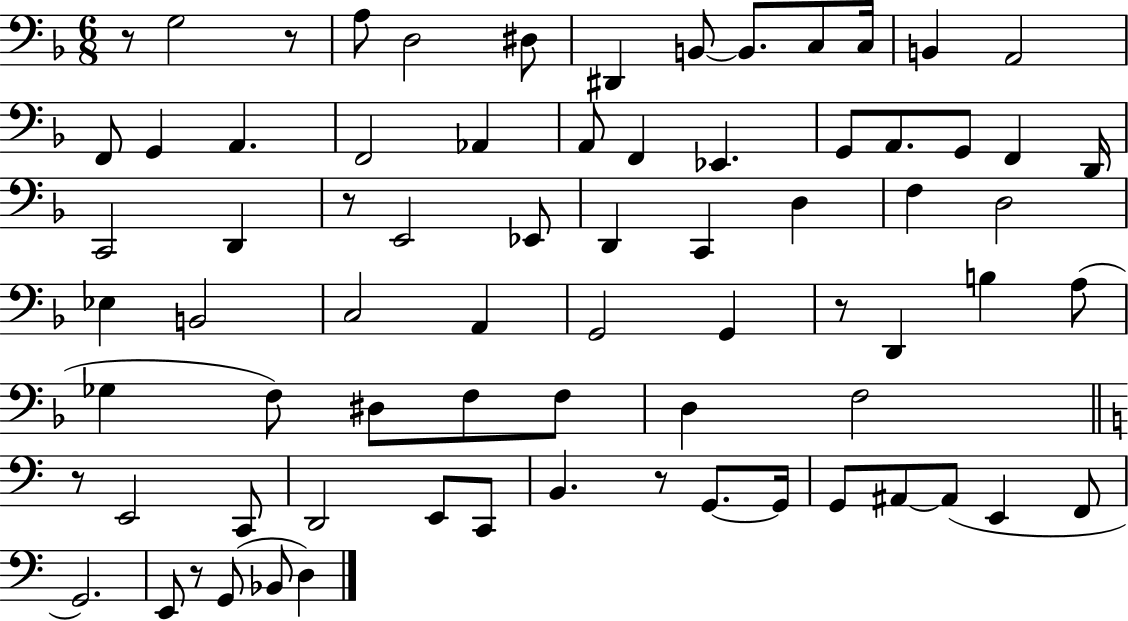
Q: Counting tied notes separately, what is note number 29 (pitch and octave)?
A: D2